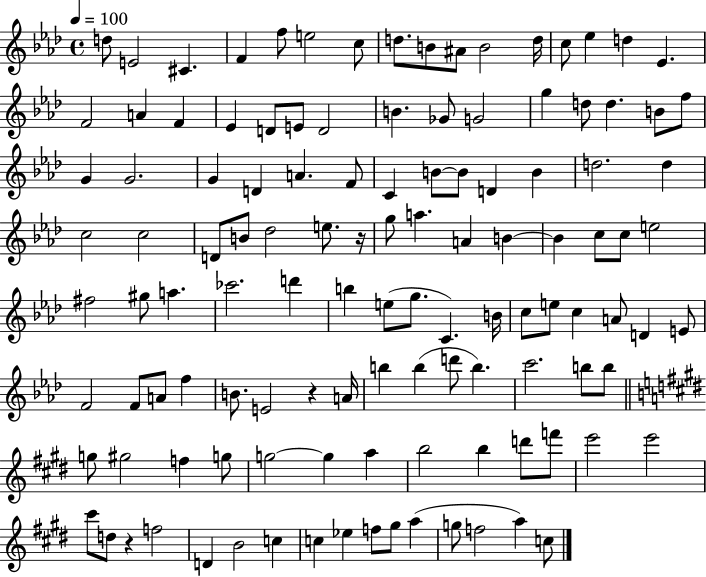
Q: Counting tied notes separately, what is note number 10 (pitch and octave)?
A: A#4